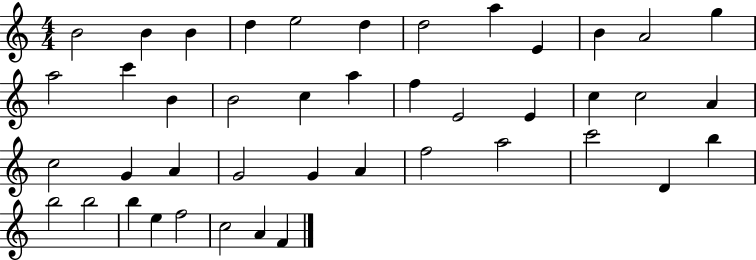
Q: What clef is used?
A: treble